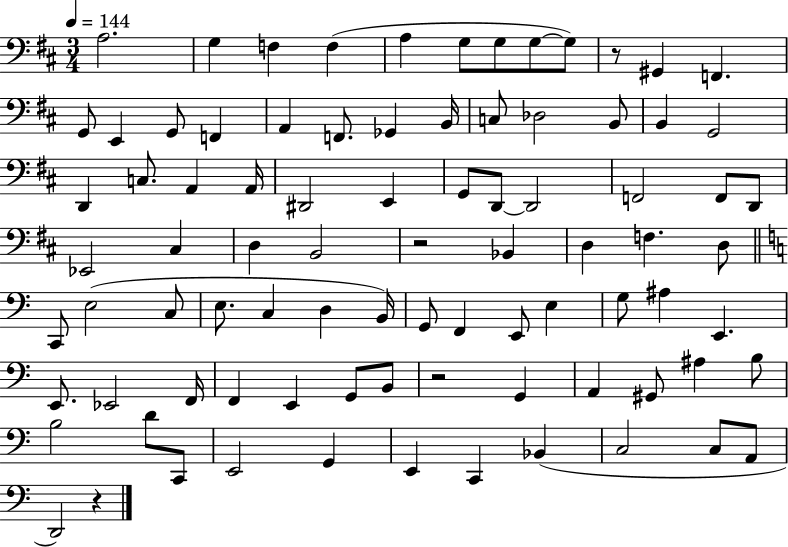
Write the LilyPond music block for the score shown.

{
  \clef bass
  \numericTimeSignature
  \time 3/4
  \key d \major
  \tempo 4 = 144
  a2. | g4 f4 f4( | a4 g8 g8 g8~ g8) | r8 gis,4 f,4. | \break g,8 e,4 g,8 f,4 | a,4 f,8. ges,4 b,16 | c8 des2 b,8 | b,4 g,2 | \break d,4 c8. a,4 a,16 | dis,2 e,4 | g,8 d,8~ d,2 | f,2 f,8 d,8 | \break ees,2 cis4 | d4 b,2 | r2 bes,4 | d4 f4. d8 | \break \bar "||" \break \key c \major c,8 e2( c8 | e8. c4 d4 b,16) | g,8 f,4 e,8 e4 | g8 ais4 e,4. | \break e,8. ees,2 f,16 | f,4 e,4 g,8 b,8 | r2 g,4 | a,4 gis,8 ais4 b8 | \break b2 d'8 c,8 | e,2 g,4 | e,4 c,4 bes,4( | c2 c8 a,8 | \break d,2) r4 | \bar "|."
}